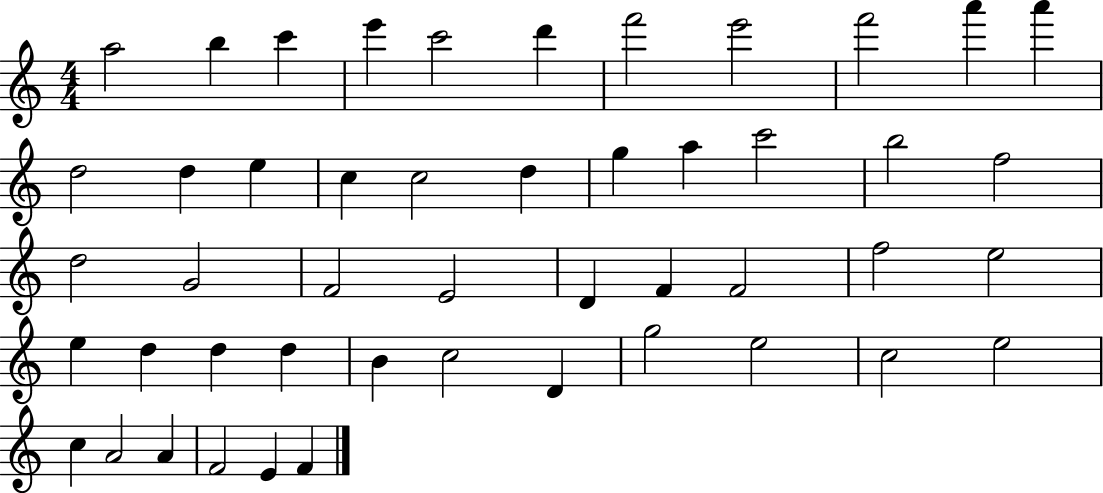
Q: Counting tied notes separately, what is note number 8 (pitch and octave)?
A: E6